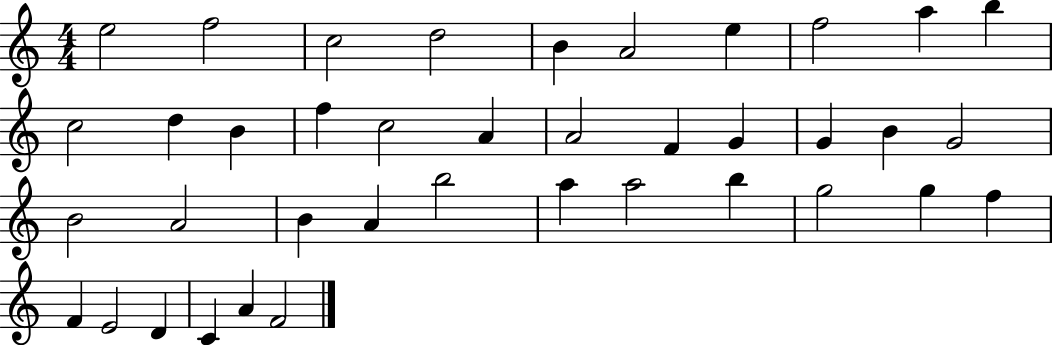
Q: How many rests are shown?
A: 0